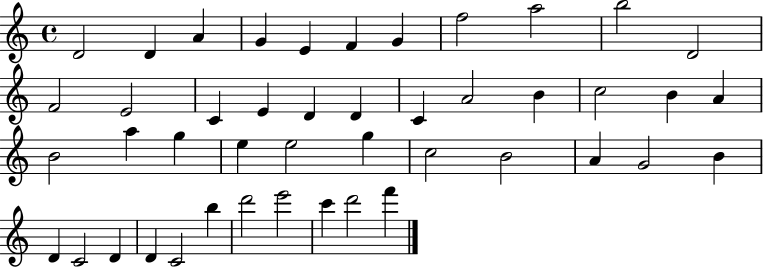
D4/h D4/q A4/q G4/q E4/q F4/q G4/q F5/h A5/h B5/h D4/h F4/h E4/h C4/q E4/q D4/q D4/q C4/q A4/h B4/q C5/h B4/q A4/q B4/h A5/q G5/q E5/q E5/h G5/q C5/h B4/h A4/q G4/h B4/q D4/q C4/h D4/q D4/q C4/h B5/q D6/h E6/h C6/q D6/h F6/q